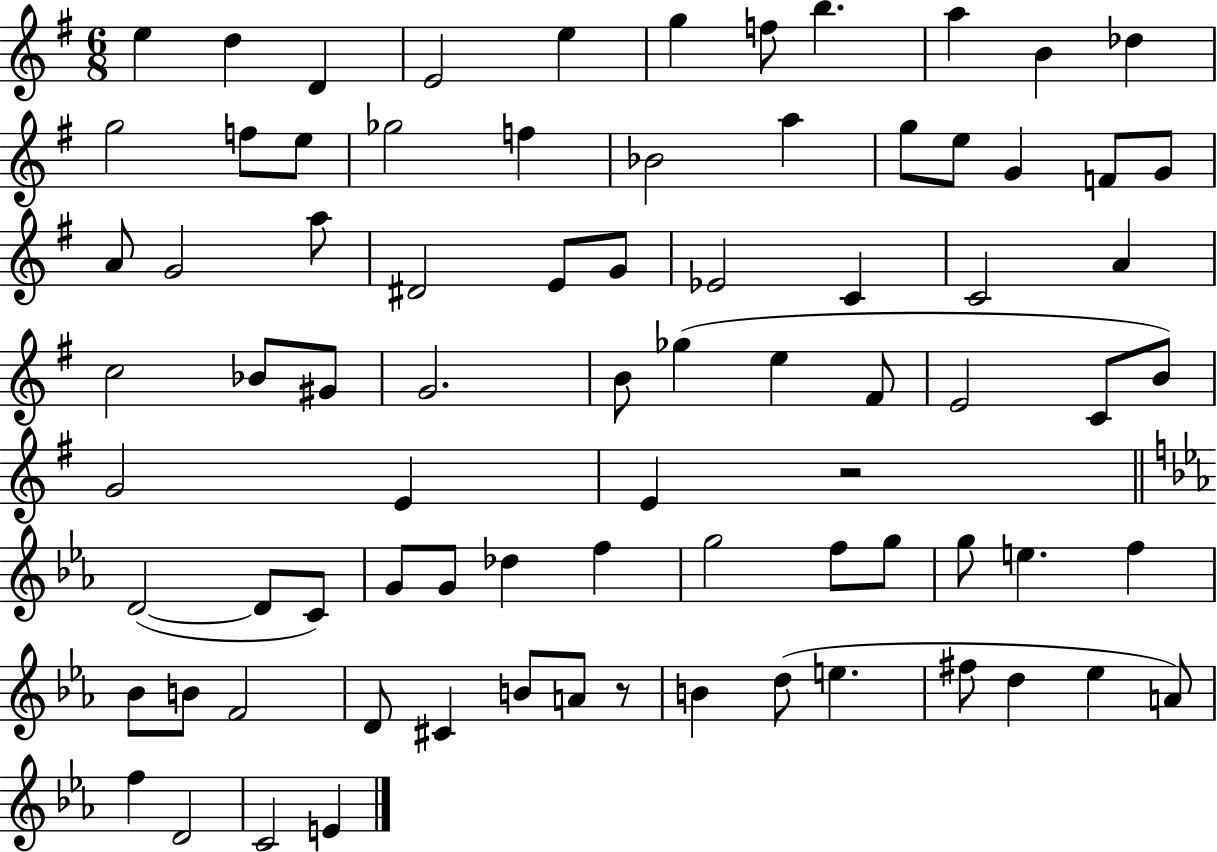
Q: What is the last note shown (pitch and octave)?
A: E4